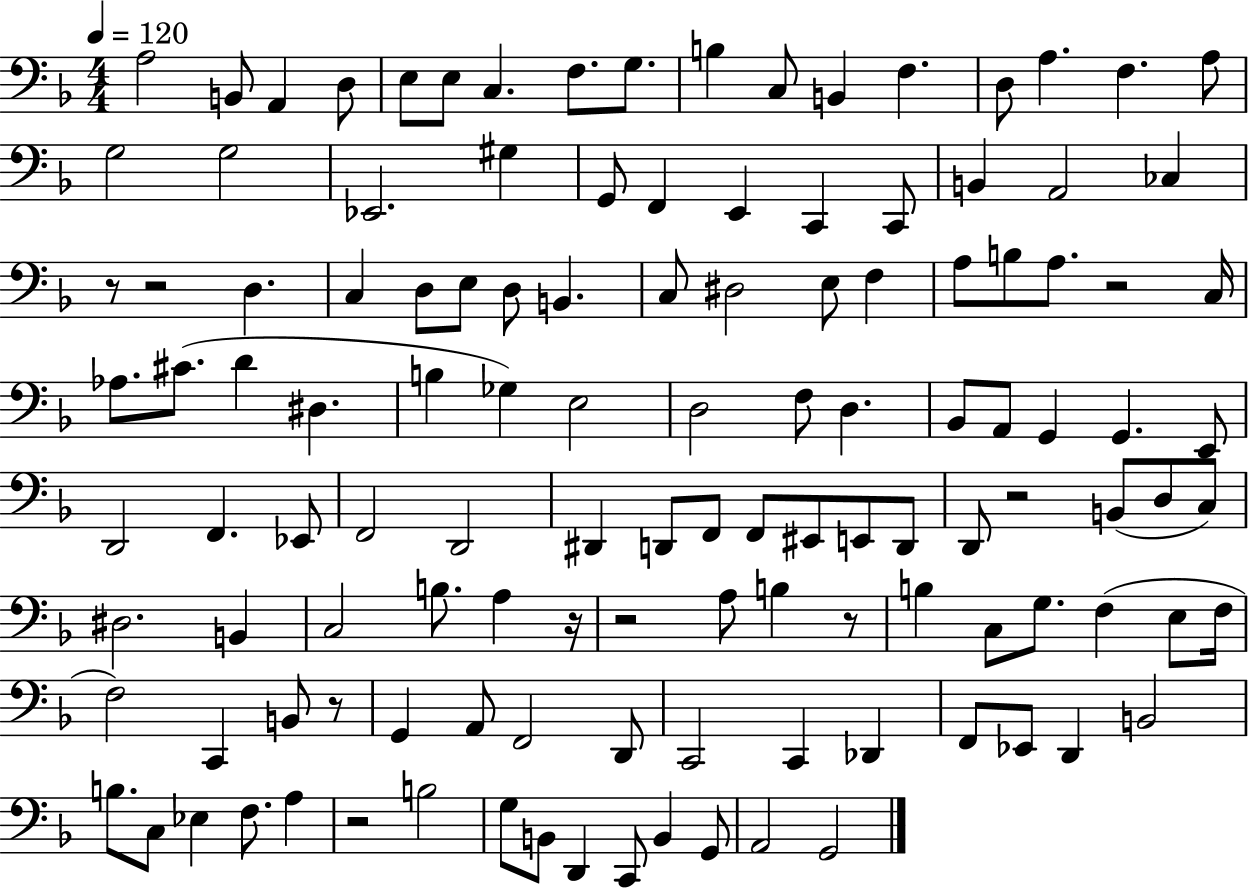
X:1
T:
M:4/4
L:1/8
Q:1/4=120
K:F clef=bass
A,4 =B,, A,,2 D, | E, E, C,3 F,3/2 G,3/2 | =B,2 C, =B,,2 F,3 | D, A,3 F,3 A, |
G,4 G,4 | _E,,6 ^G,2 | G,, F,,2 E,,2 C,,2 C,, | =B,,2 A,,4 _C,2 |
z z4 D,3 | C,2 D, E, D, =B,,3 | C, ^D,4 E, F,2 | A, =B, A,3/2 z4 C,/2 |
_A,3/2 (^C3/2 D2 ^D,3 | =B,2 _G,2) E,4 | D,4 F, D,3 | B,, A,, G,,2 G,,3 E,, |
D,,4 F,,3 _E,, | F,,4 D,,4 | ^D,,2 =D,, F,, F,, ^E,, =E,, =D,, | D,, z4 (=B,, D, C,) |
^D,6 =B,,2 | C,4 =B,3/2 A,2 z/2 | z4 A, =B,2 z | =B,2 C, G,3/2 (F,2 E, F,/2 |
F,4) C,,2 =B,, z | G,,2 A,, F,,4 D,, | C,,4 C,,2 _D,,2 | F,, _E,, D,,2 =B,,4 |
=B,3/2 C, _E,2 F,3/2 A,2 | z4 =B,4 | G, =B,, D,,2 C,, =B,,2 G,, | A,,4 G,,4 |]